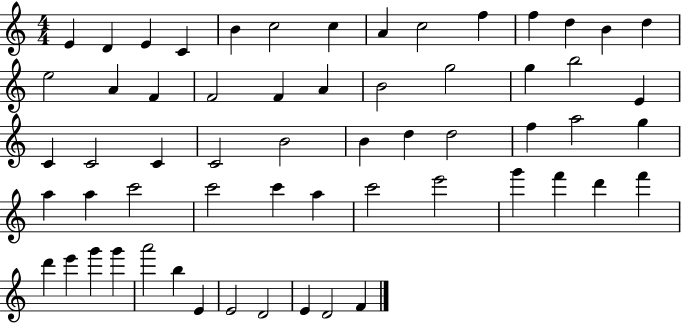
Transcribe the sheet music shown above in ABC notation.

X:1
T:
M:4/4
L:1/8
K:C
E2 D2 E2 C2 | B2 c4 c2 | A2 c4 f2 | f2 d2 B2 d2 |
e4 A2 F2 | F4 F2 A2 | B4 g4 | g2 b4 E2 |
C2 C4 C2 | C4 B4 | B2 d2 d4 | f2 a4 g2 |
a2 a2 c'4 | c'4 c'2 a2 | c'4 e'4 | g'2 f'2 d'2 f'2 |
d'2 e'2 g'2 g'2 | a'4 b2 E2 | E4 D4 | E2 D4 F2 |]